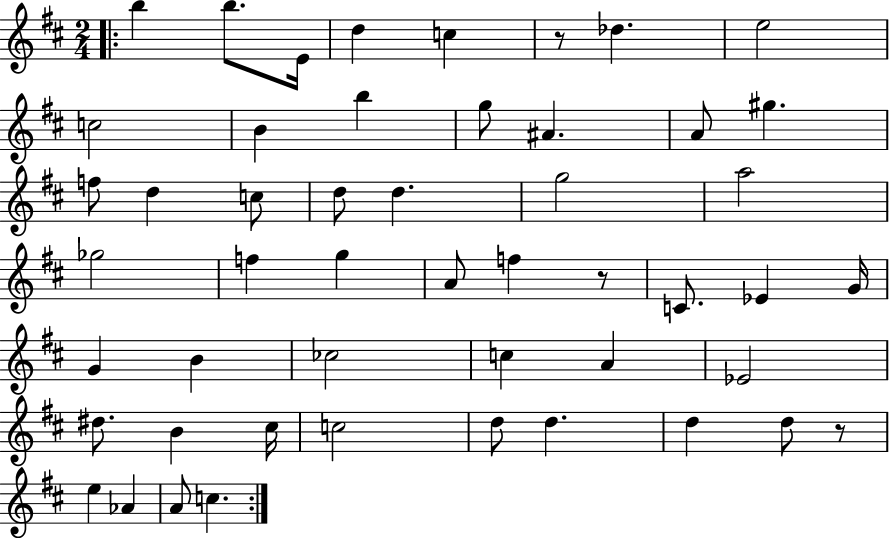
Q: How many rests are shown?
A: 3